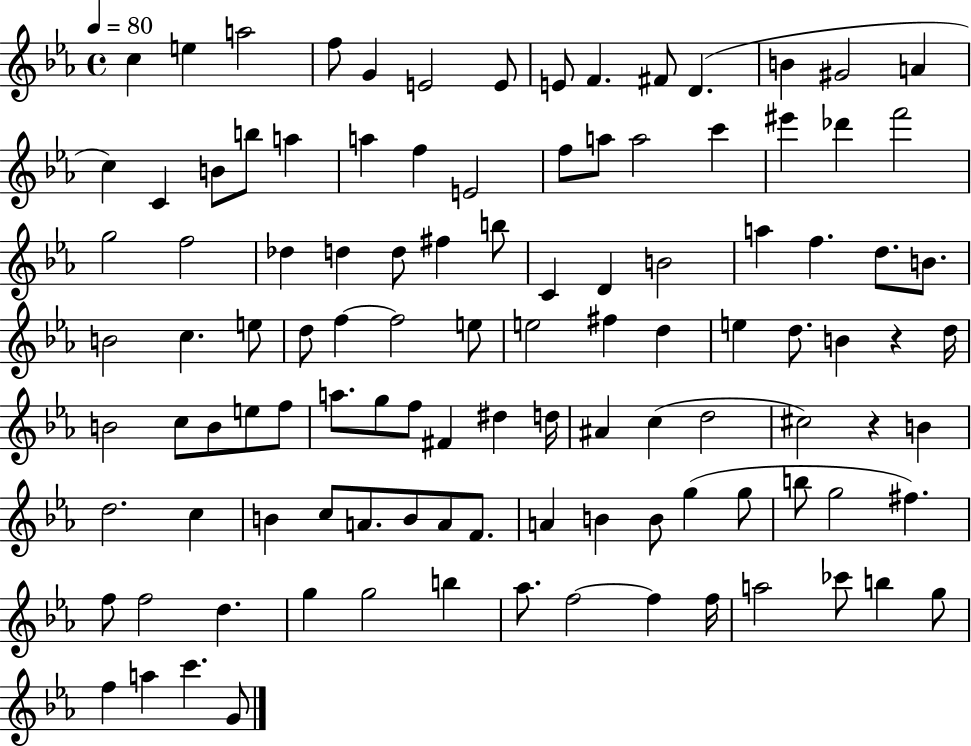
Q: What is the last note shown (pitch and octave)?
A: G4